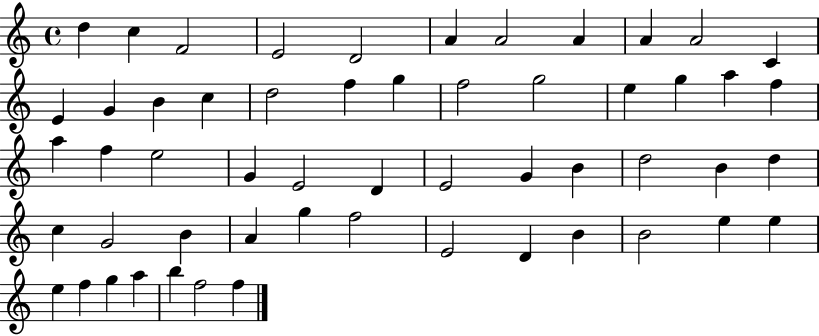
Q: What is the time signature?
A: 4/4